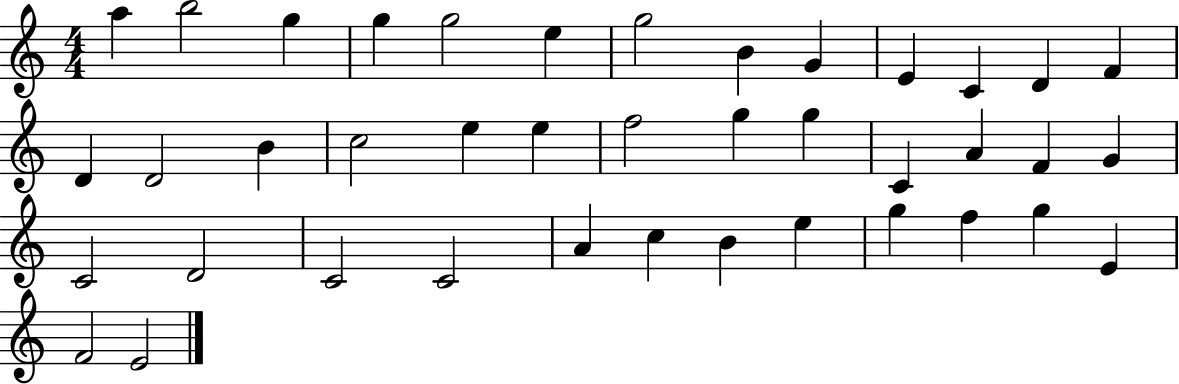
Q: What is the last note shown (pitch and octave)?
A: E4